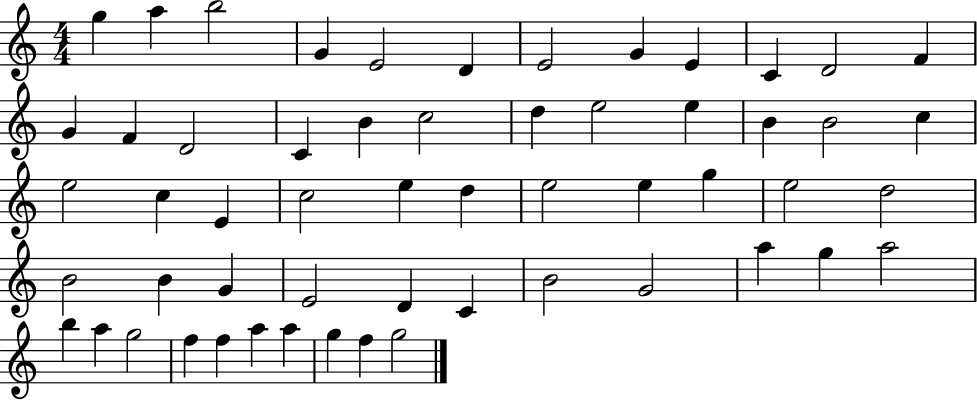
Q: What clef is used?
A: treble